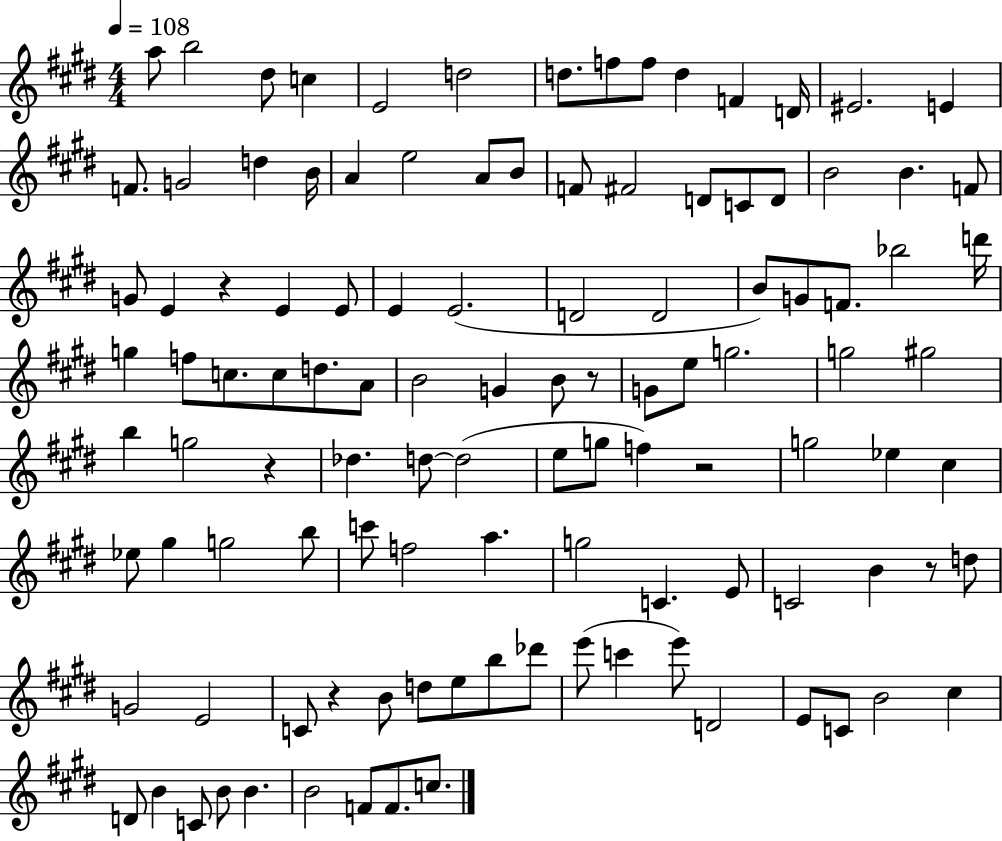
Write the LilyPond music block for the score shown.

{
  \clef treble
  \numericTimeSignature
  \time 4/4
  \key e \major
  \tempo 4 = 108
  a''8 b''2 dis''8 c''4 | e'2 d''2 | d''8. f''8 f''8 d''4 f'4 d'16 | eis'2. e'4 | \break f'8. g'2 d''4 b'16 | a'4 e''2 a'8 b'8 | f'8 fis'2 d'8 c'8 d'8 | b'2 b'4. f'8 | \break g'8 e'4 r4 e'4 e'8 | e'4 e'2.( | d'2 d'2 | b'8) g'8 f'8. bes''2 d'''16 | \break g''4 f''8 c''8. c''8 d''8. a'8 | b'2 g'4 b'8 r8 | g'8 e''8 g''2. | g''2 gis''2 | \break b''4 g''2 r4 | des''4. d''8~ d''2( | e''8 g''8 f''4) r2 | g''2 ees''4 cis''4 | \break ees''8 gis''4 g''2 b''8 | c'''8 f''2 a''4. | g''2 c'4. e'8 | c'2 b'4 r8 d''8 | \break g'2 e'2 | c'8 r4 b'8 d''8 e''8 b''8 des'''8 | e'''8( c'''4 e'''8) d'2 | e'8 c'8 b'2 cis''4 | \break d'8 b'4 c'8 b'8 b'4. | b'2 f'8 f'8. c''8. | \bar "|."
}